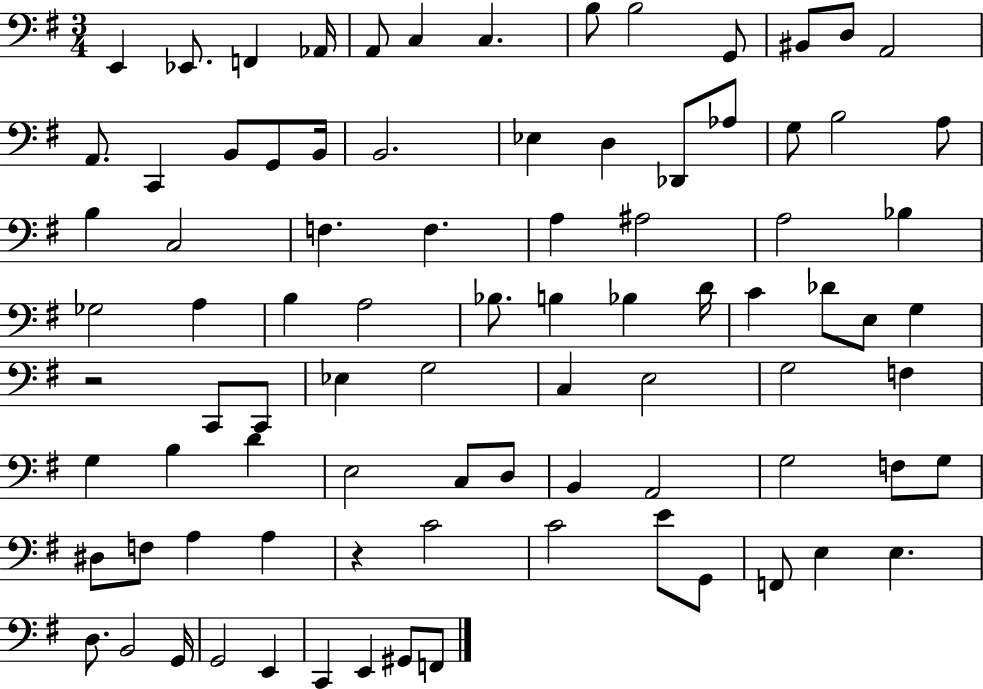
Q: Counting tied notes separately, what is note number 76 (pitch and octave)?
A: E3